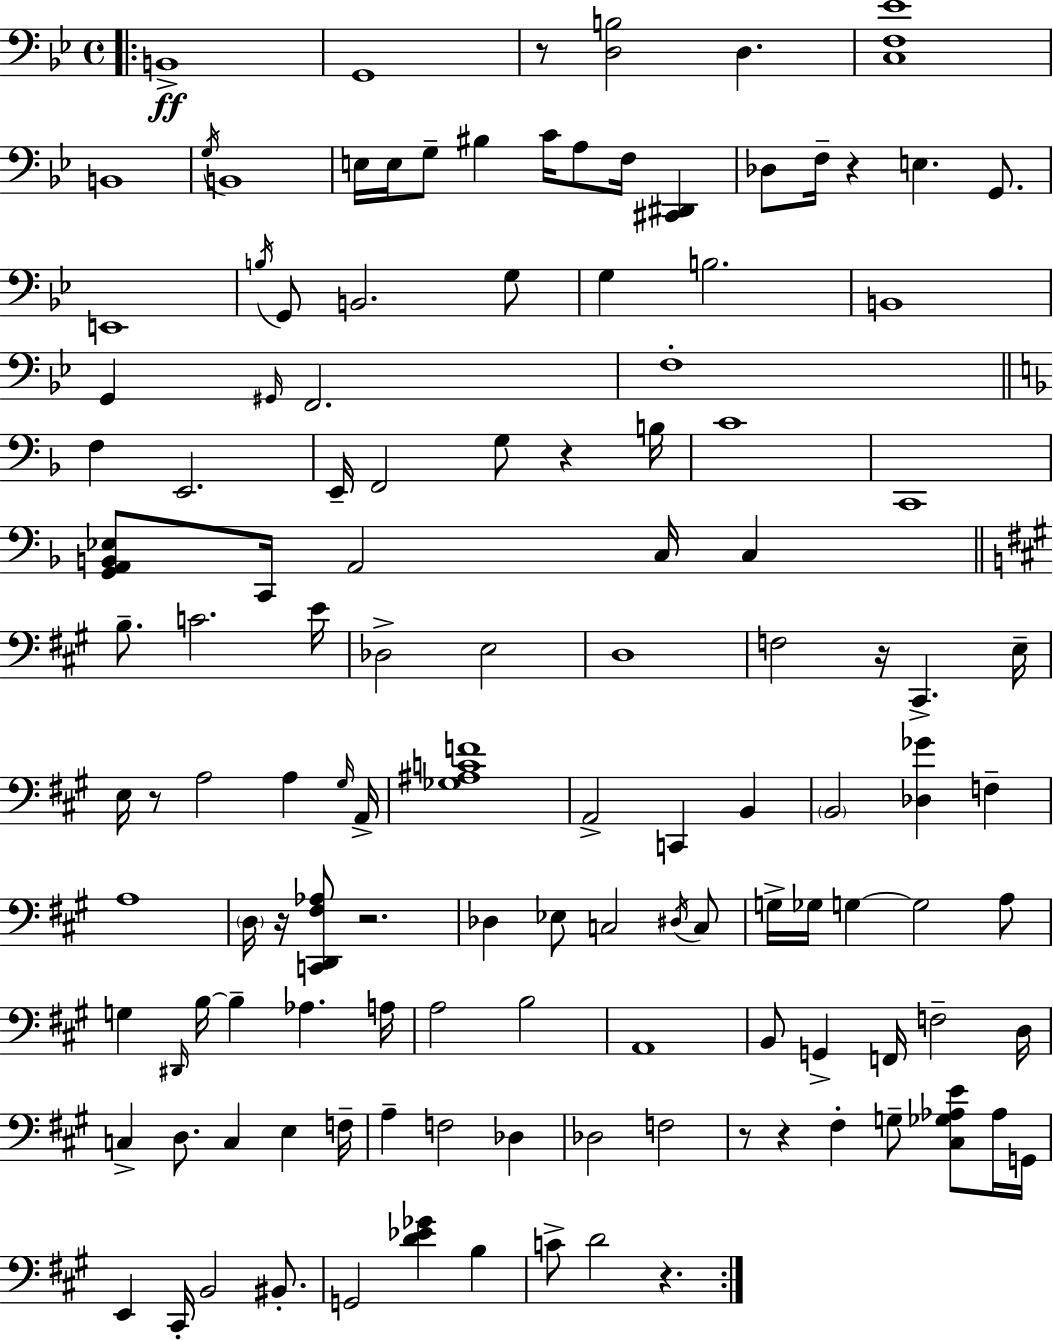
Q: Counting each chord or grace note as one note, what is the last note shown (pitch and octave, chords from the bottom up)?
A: D4